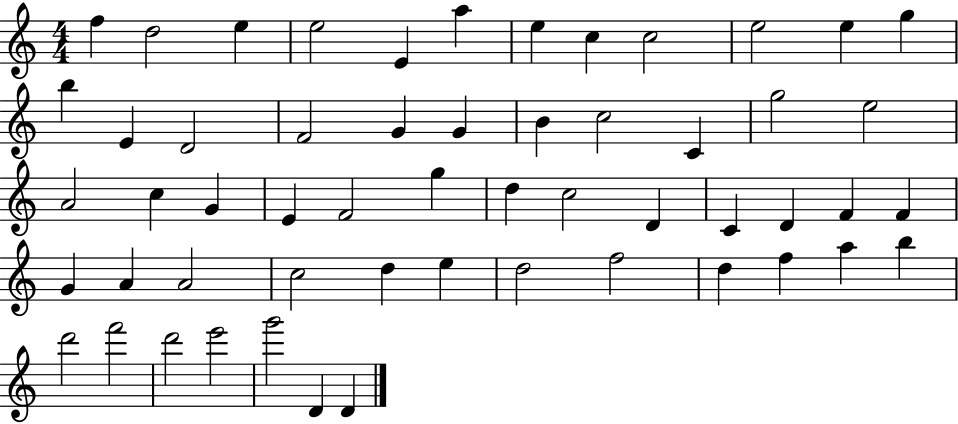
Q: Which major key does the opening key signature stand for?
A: C major